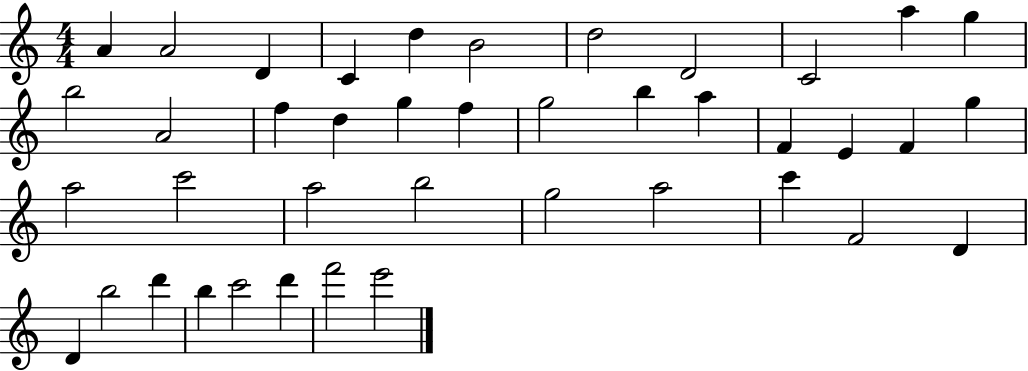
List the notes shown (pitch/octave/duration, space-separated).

A4/q A4/h D4/q C4/q D5/q B4/h D5/h D4/h C4/h A5/q G5/q B5/h A4/h F5/q D5/q G5/q F5/q G5/h B5/q A5/q F4/q E4/q F4/q G5/q A5/h C6/h A5/h B5/h G5/h A5/h C6/q F4/h D4/q D4/q B5/h D6/q B5/q C6/h D6/q F6/h E6/h